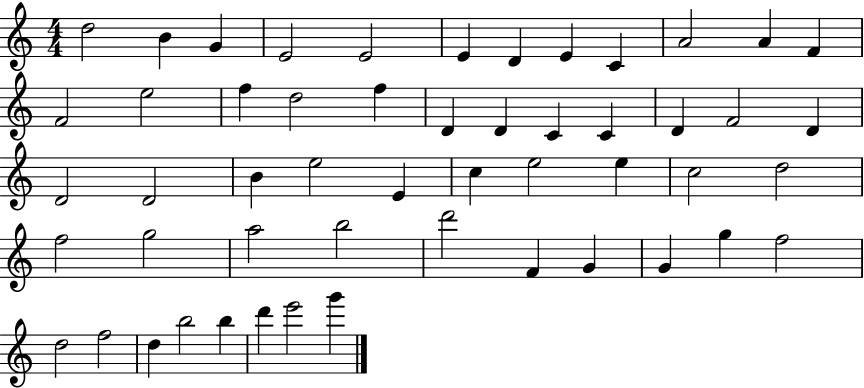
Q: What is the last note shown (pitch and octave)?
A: G6